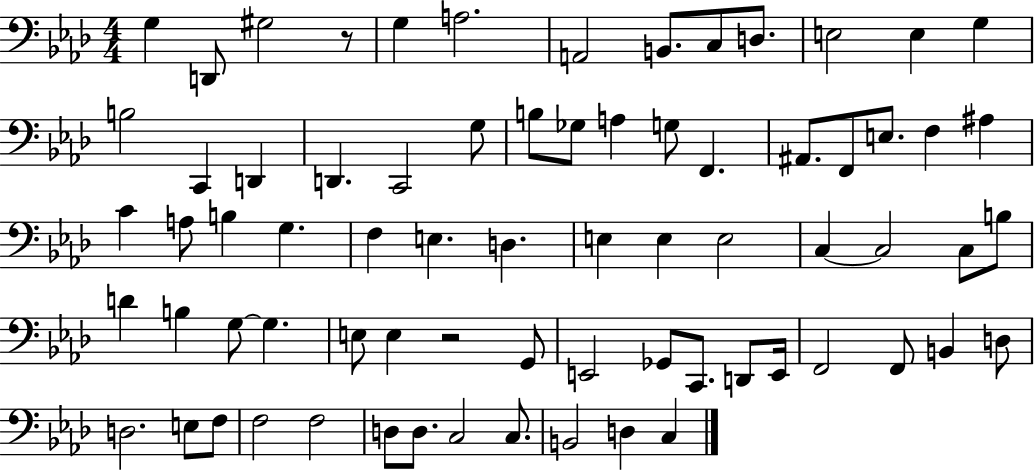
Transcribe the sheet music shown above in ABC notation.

X:1
T:
M:4/4
L:1/8
K:Ab clef=bass
G,2 =D,, ^G,4 z | G,2 =A,6 | =A,,4 =B,,3/2 C, =D,3/2 | =E,4 =E,2 G,2 |
=B,4 C,,2 =D,,2 | =D,,3 C,,4 G, | =B, _G, =A,2 =G, F,,3 | ^A,,3/2 F,, =E,3/2 F,2 ^A,2 |
C2 =A, =B,2 G,3 | F,2 =E,3 =D,3 | =E,2 =E,2 =E,4 | C,2- C,4 C, =B, |
=D2 =B,2 G,- G,3 | =E, =E,2 z4 G,, | =E,,4 _G,, C,,3/2 =D,, =E,,/2 | F,,4 F,, =B,,2 =D, |
=D,6 =E, F, | F,4 F,4 | =D, =D,3/2 C,4 C,3/2 | =B,,4 =D,2 C,2 |]